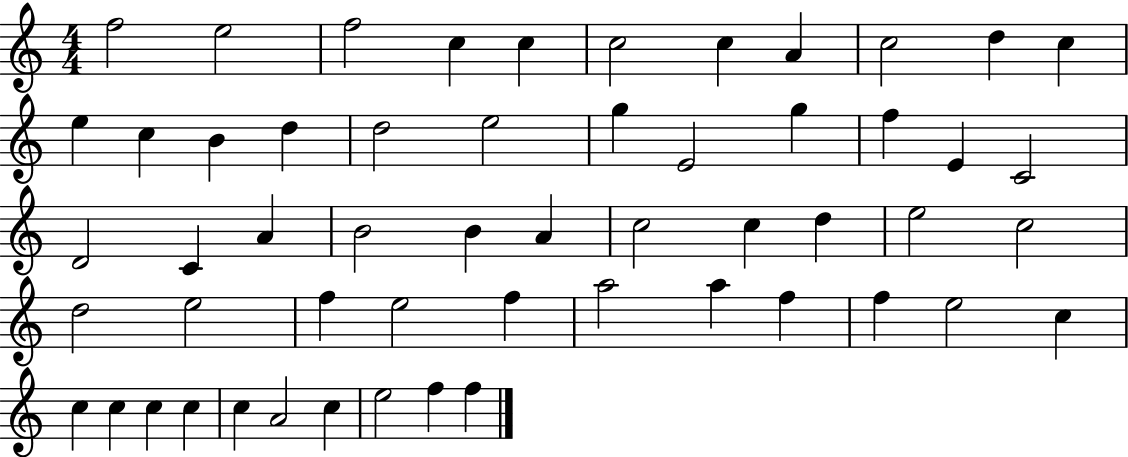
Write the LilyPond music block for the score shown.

{
  \clef treble
  \numericTimeSignature
  \time 4/4
  \key c \major
  f''2 e''2 | f''2 c''4 c''4 | c''2 c''4 a'4 | c''2 d''4 c''4 | \break e''4 c''4 b'4 d''4 | d''2 e''2 | g''4 e'2 g''4 | f''4 e'4 c'2 | \break d'2 c'4 a'4 | b'2 b'4 a'4 | c''2 c''4 d''4 | e''2 c''2 | \break d''2 e''2 | f''4 e''2 f''4 | a''2 a''4 f''4 | f''4 e''2 c''4 | \break c''4 c''4 c''4 c''4 | c''4 a'2 c''4 | e''2 f''4 f''4 | \bar "|."
}